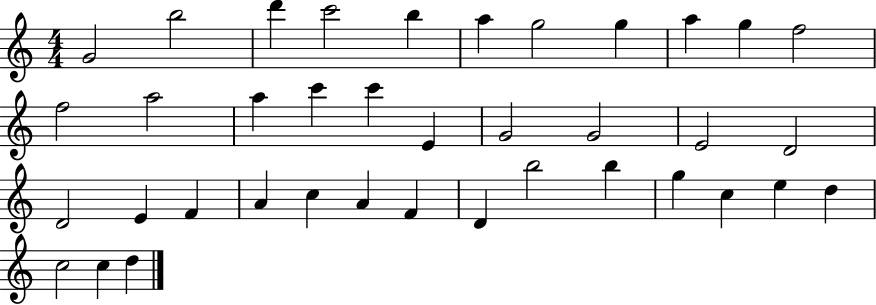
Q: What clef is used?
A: treble